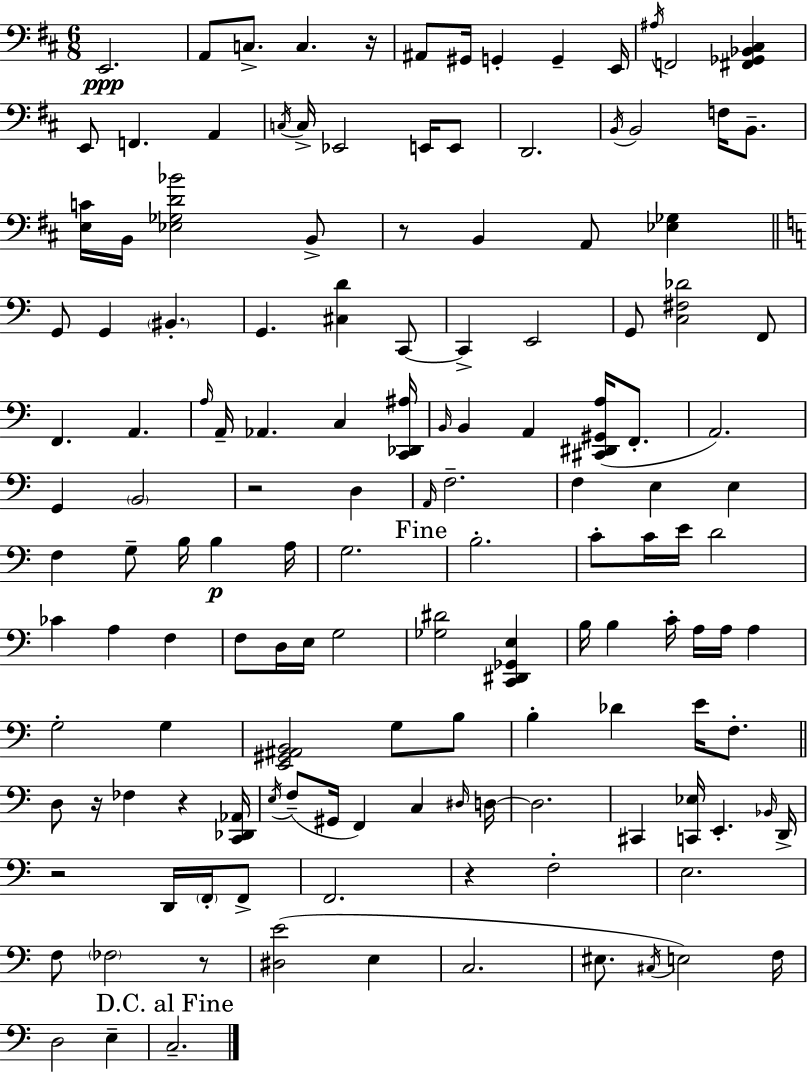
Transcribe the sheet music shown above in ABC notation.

X:1
T:
M:6/8
L:1/8
K:D clef=bass
!ppp!E,,6 | A,, !accent!=C,3/2 =C,3 z/2 | ^A,, ^G,,/2 .=G,,2 !tenuto!=G,,2 E,,/2 | {/^A,/2} =F,,4 [^F,,_G,,_B,,C,]2 |
E,, =F,,3 A,,2 | {/=C,/2} !accent!=C,/2 _E,,4 =E,,/2 =E,, | D,,6 | {/B,,/2} B,,4 =F,/2 !tenuto!B,,3/2 |
[E,=C]/2 B,,/2 [_E,_G,D_B]4 !accent!=B,, | z B,,2 A,, [_E,_G,]2 ||
K:Am clef=bass
G,, G,,2 .^B,,3 | G,,3 [^C,D]2 =C,,- | !accent!C,,2 E,,4 | G,, [C,^F,_D]4 =F,, |
F,,3 A,,3 | {A,/2} !tenuto!A,,/2 _A,,3 C,2 [C,,_D,,^A,]/2 | {B,,/2} B,,2 A,,2 ([^C,,^D,,^G,,A,]/2 .F,,3/2 | A,,6) |
G,,2 B,,4 | z4 D,2 | {A,,/2} !tenuto!F,6 | F,2 E,2 E,2 |
F,2 !tenuto!G, B,/2 !p!B,2 A,/2 | G,6 "^Fine"| .B,6 | .C C/2 E/2 D4 |
_C2 A,2 F,2 | F, D,/2 E,/2 G,4 | [_G,^D]4 [C,,^D,,_G,,E,]2 | B,/2 B,2 .C/2 A,/2 A,/2 A,2 |
.G,4 G,2 | [E,,^G,,^A,,B,,]4 =G, B, | .B,2 _D2 E/2 .F,3/2 ||
K:Am clef=bass
D, z/2 _F,2 z2 [C,,_D,,_A,,]/2 | {/E,/2} (!tenuto!F, ^G,,/2 F,,2) C,2 {^D,/2} =D,/2- | D,6 | ^C,,2 [=C,,_E,]/2 .=E,,3 {_B,,/2} !accent!D,,/2 |
z4 D,,/2 .F,,/2 !accent!F,, | F,,6 | z2 .F,4 | E,6 |
F, _F,4 z | ([^D,E]4 E,2 | C,6 | ^E,3/2 {/^C,/2} =E,4) F,/2 |
D,4 !tenuto!E,2 | !tenuto!C,6 "^D.C. al Fine"|]